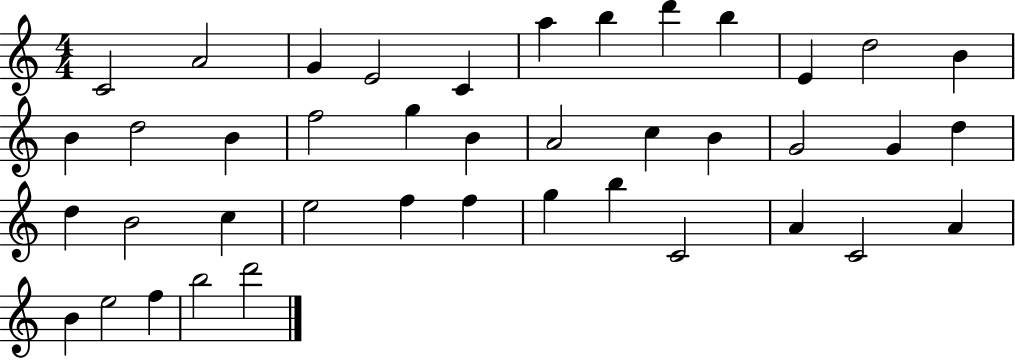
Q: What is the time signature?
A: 4/4